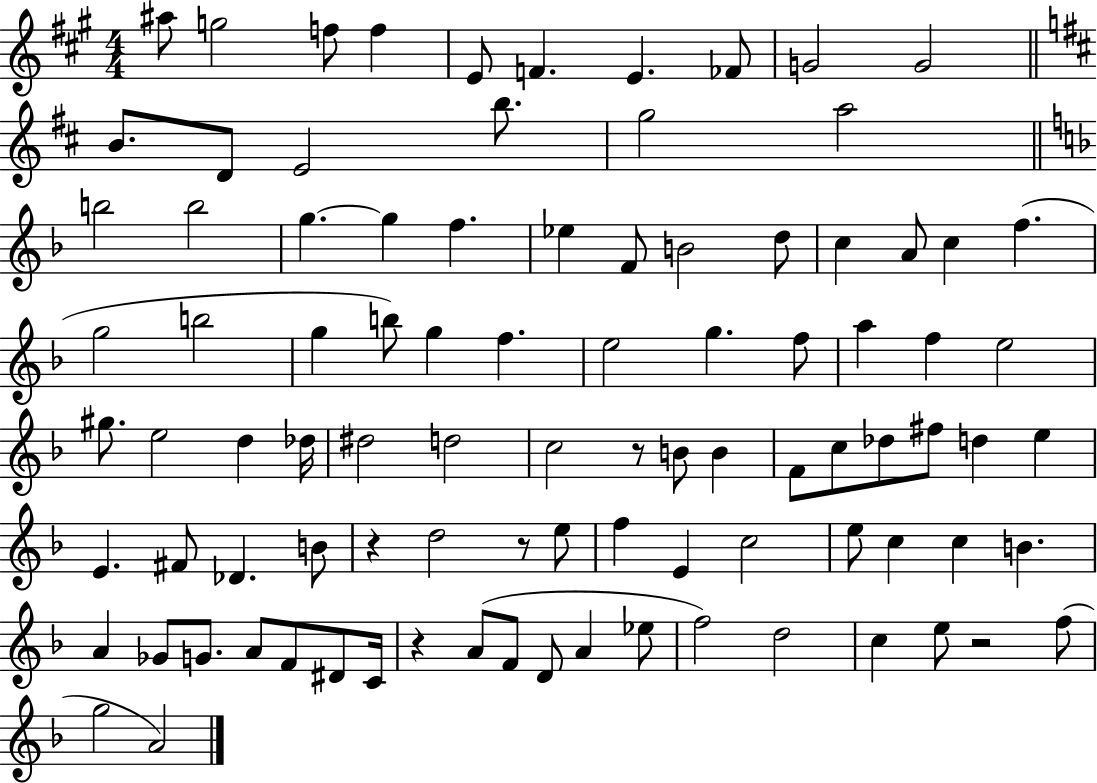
X:1
T:
M:4/4
L:1/8
K:A
^a =g4 =f =f2 | E =F3 E3 _F | =G4 =G4 ||
K:D
B3/2 D E4 b3/2 | g4 a4 ||
K:F
=b4 =b4 | g3- g2 f3 | _e2 F =B4 d | c2 A c2 (f3 |
g4 =b4 | g2 =b) g2 f3 | e4 g3 f | a2 f2 e4 |
^g3/2 e4 d2 _d/2 | ^d4 =d4 | c4 z =B =B2 | F c _d ^f =d2 e2 |
E3 ^F _D3 =B | z2 d4 z e | f2 E2 c4 | e c2 c2 =B3 |
A2 _G =G3/2 A F ^D C/2 | z2 (A F D A2 _e | f4) d4 | c2 e z4 (f |
g4 A4) |]